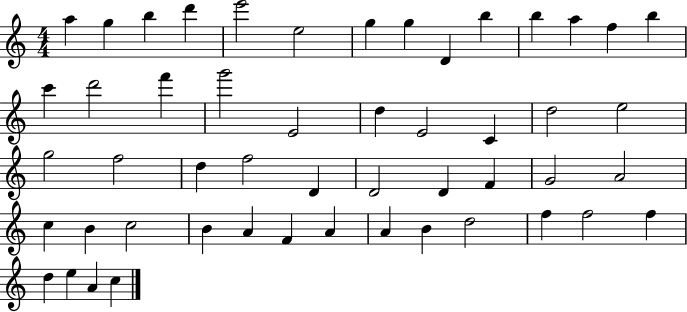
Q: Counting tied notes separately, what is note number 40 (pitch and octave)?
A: F4